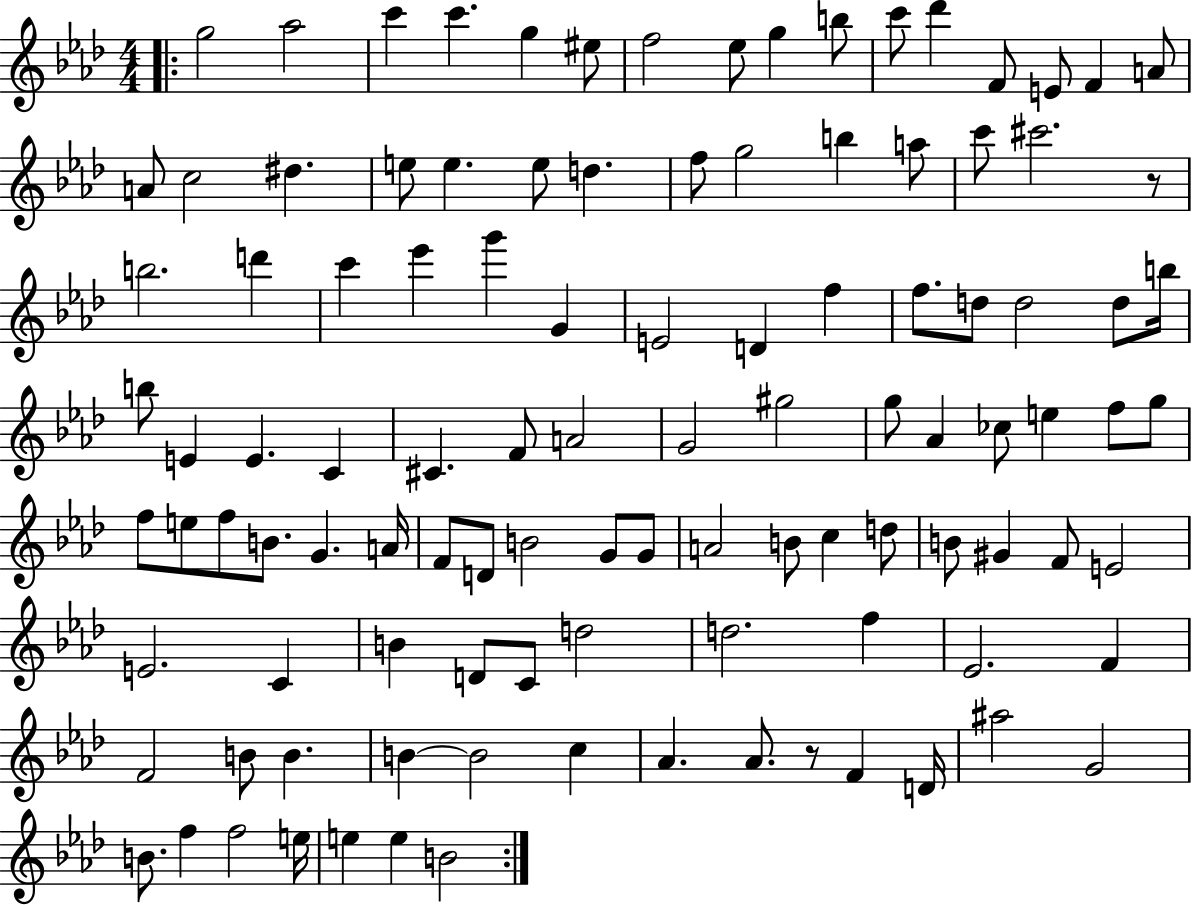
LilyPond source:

{
  \clef treble
  \numericTimeSignature
  \time 4/4
  \key aes \major
  \repeat volta 2 { \bar ".|:" g''2 aes''2 | c'''4 c'''4. g''4 eis''8 | f''2 ees''8 g''4 b''8 | c'''8 des'''4 f'8 e'8 f'4 a'8 | \break a'8 c''2 dis''4. | e''8 e''4. e''8 d''4. | f''8 g''2 b''4 a''8 | c'''8 cis'''2. r8 | \break b''2. d'''4 | c'''4 ees'''4 g'''4 g'4 | e'2 d'4 f''4 | f''8. d''8 d''2 d''8 b''16 | \break b''8 e'4 e'4. c'4 | cis'4. f'8 a'2 | g'2 gis''2 | g''8 aes'4 ces''8 e''4 f''8 g''8 | \break f''8 e''8 f''8 b'8. g'4. a'16 | f'8 d'8 b'2 g'8 g'8 | a'2 b'8 c''4 d''8 | b'8 gis'4 f'8 e'2 | \break e'2. c'4 | b'4 d'8 c'8 d''2 | d''2. f''4 | ees'2. f'4 | \break f'2 b'8 b'4. | b'4~ b'2 c''4 | aes'4. aes'8. r8 f'4 d'16 | ais''2 g'2 | \break b'8. f''4 f''2 e''16 | e''4 e''4 b'2 | }
}